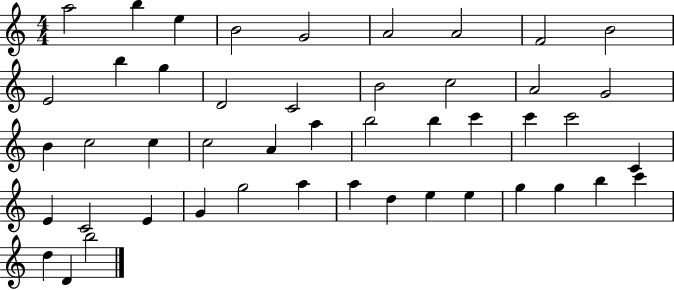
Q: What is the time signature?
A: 4/4